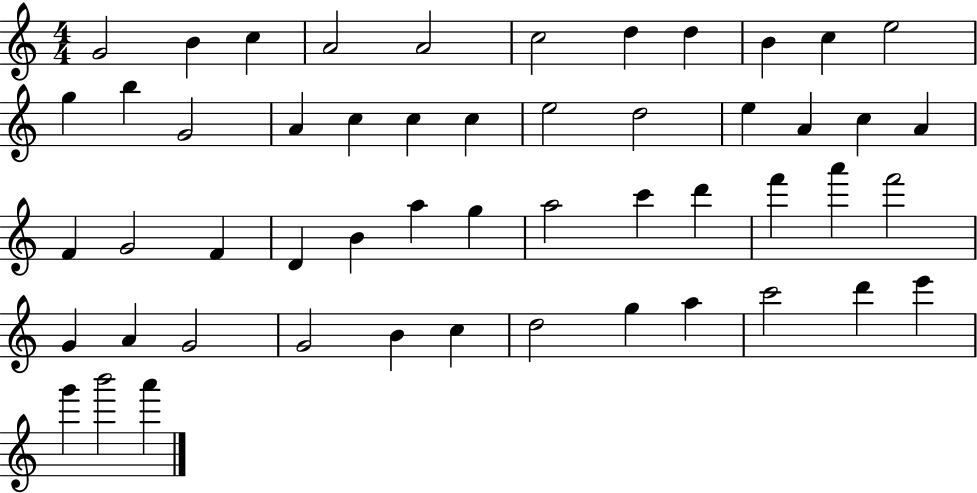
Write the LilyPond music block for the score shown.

{
  \clef treble
  \numericTimeSignature
  \time 4/4
  \key c \major
  g'2 b'4 c''4 | a'2 a'2 | c''2 d''4 d''4 | b'4 c''4 e''2 | \break g''4 b''4 g'2 | a'4 c''4 c''4 c''4 | e''2 d''2 | e''4 a'4 c''4 a'4 | \break f'4 g'2 f'4 | d'4 b'4 a''4 g''4 | a''2 c'''4 d'''4 | f'''4 a'''4 f'''2 | \break g'4 a'4 g'2 | g'2 b'4 c''4 | d''2 g''4 a''4 | c'''2 d'''4 e'''4 | \break g'''4 b'''2 a'''4 | \bar "|."
}